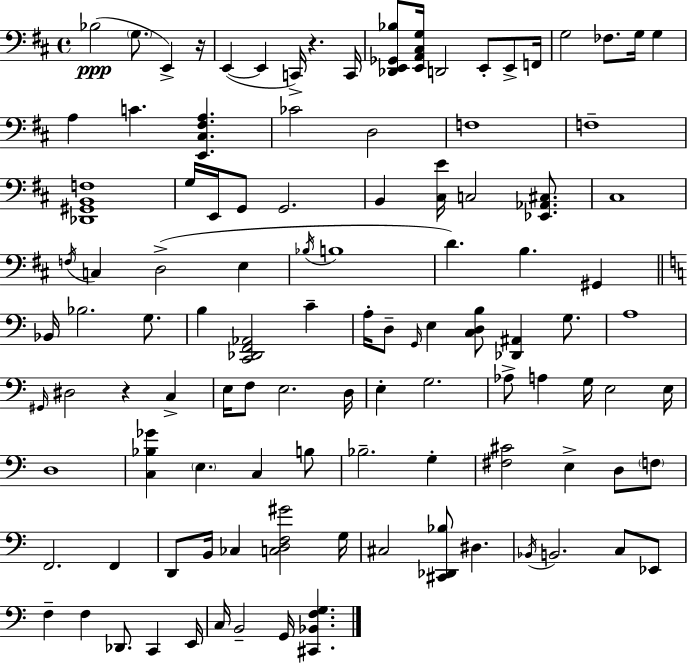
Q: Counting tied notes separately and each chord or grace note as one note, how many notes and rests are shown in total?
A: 108